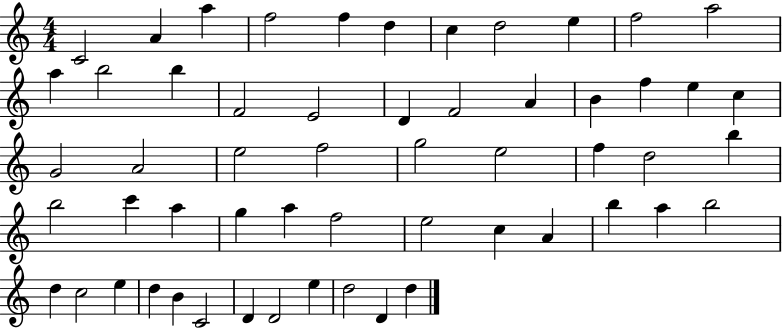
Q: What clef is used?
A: treble